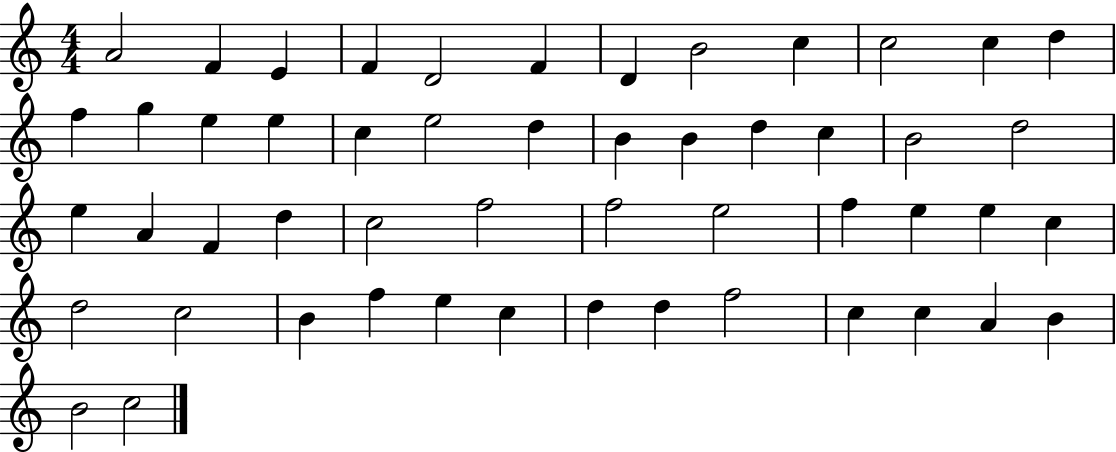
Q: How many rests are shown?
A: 0